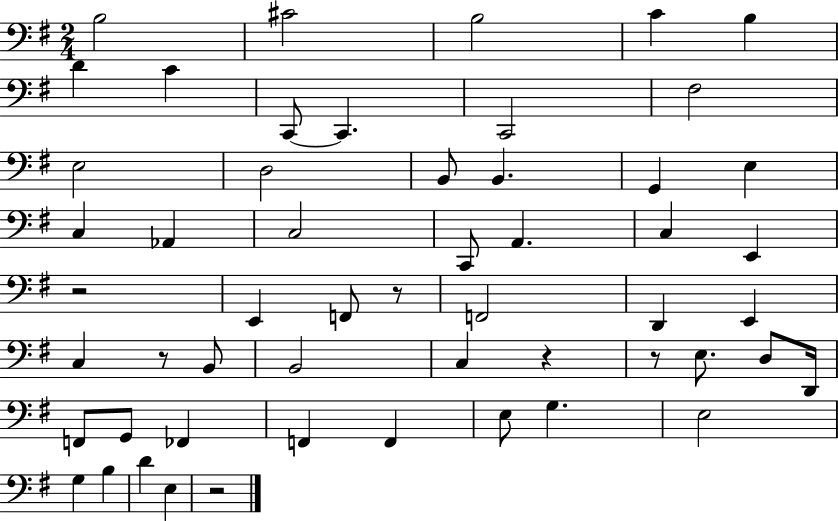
{
  \clef bass
  \numericTimeSignature
  \time 2/4
  \key g \major
  b2 | cis'2 | b2 | c'4 b4 | \break d'4 c'4 | c,8~ c,4. | c,2 | fis2 | \break e2 | d2 | b,8 b,4. | g,4 e4 | \break c4 aes,4 | c2 | c,8 a,4. | c4 e,4 | \break r2 | e,4 f,8 r8 | f,2 | d,4 e,4 | \break c4 r8 b,8 | b,2 | c4 r4 | r8 e8. d8 d,16 | \break f,8 g,8 fes,4 | f,4 f,4 | e8 g4. | e2 | \break g4 b4 | d'4 e4 | r2 | \bar "|."
}